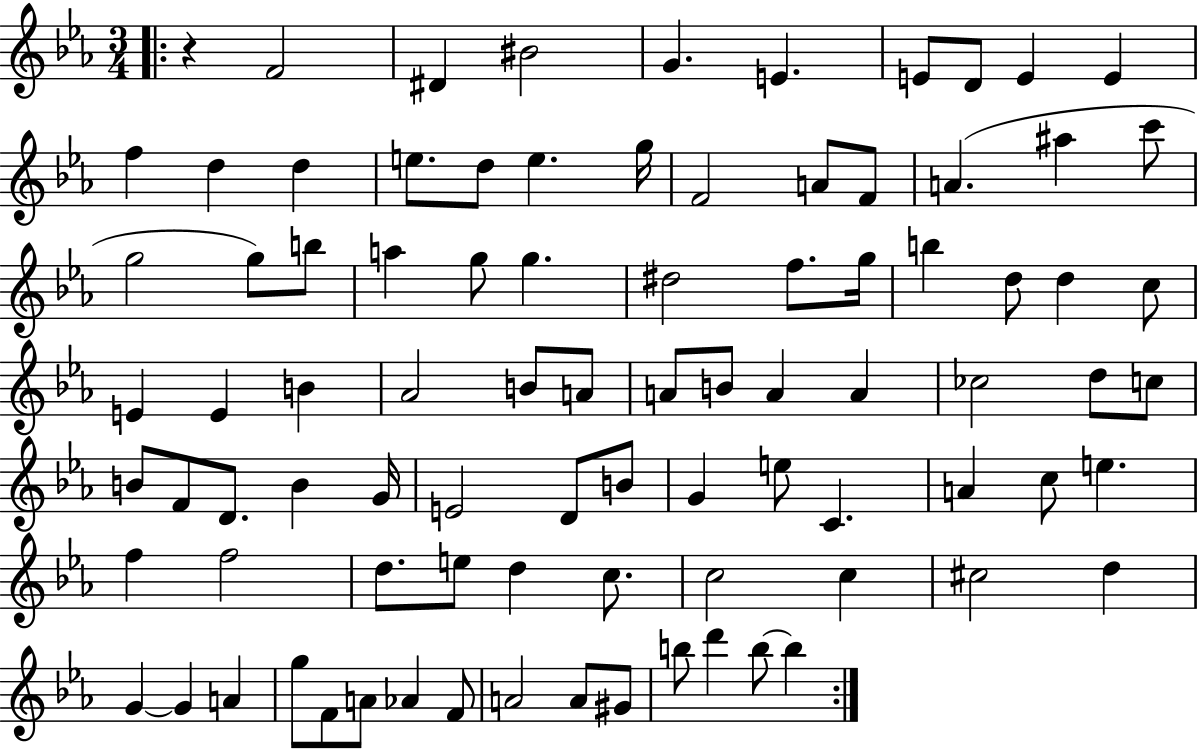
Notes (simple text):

R/q F4/h D#4/q B#4/h G4/q. E4/q. E4/e D4/e E4/q E4/q F5/q D5/q D5/q E5/e. D5/e E5/q. G5/s F4/h A4/e F4/e A4/q. A#5/q C6/e G5/h G5/e B5/e A5/q G5/e G5/q. D#5/h F5/e. G5/s B5/q D5/e D5/q C5/e E4/q E4/q B4/q Ab4/h B4/e A4/e A4/e B4/e A4/q A4/q Cb5/h D5/e C5/e B4/e F4/e D4/e. B4/q G4/s E4/h D4/e B4/e G4/q E5/e C4/q. A4/q C5/e E5/q. F5/q F5/h D5/e. E5/e D5/q C5/e. C5/h C5/q C#5/h D5/q G4/q G4/q A4/q G5/e F4/e A4/e Ab4/q F4/e A4/h A4/e G#4/e B5/e D6/q B5/e B5/q